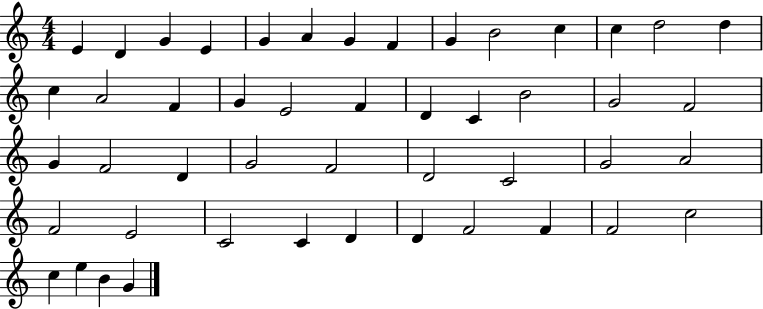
X:1
T:
M:4/4
L:1/8
K:C
E2 D2 G2 E2 | G2 A2 G2 F2 | G2 B4 c2 | c2 d4 d2 |
c2 A4 F2 | G2 E4 F2 | D2 C2 B4 | G4 F4 |
G2 F4 D2 | G4 F4 | D4 C4 | G4 A4 |
F4 E4 | C4 C2 D2 | D2 F4 F2 | F4 c4 |
c2 e2 B2 G2 |]